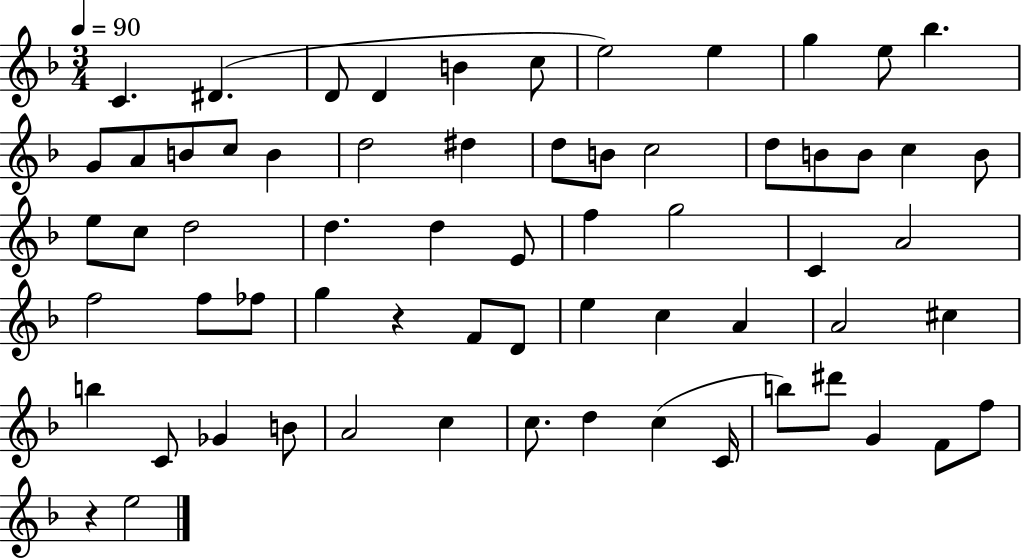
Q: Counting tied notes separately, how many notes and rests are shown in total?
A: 65